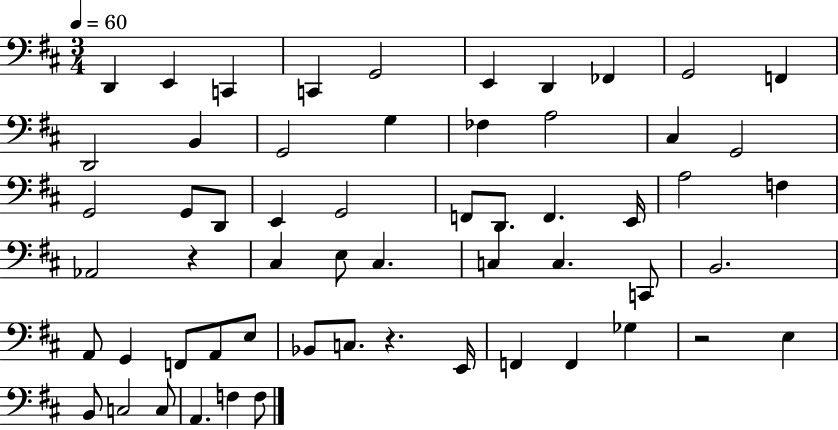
{
  \clef bass
  \numericTimeSignature
  \time 3/4
  \key d \major
  \tempo 4 = 60
  d,4 e,4 c,4 | c,4 g,2 | e,4 d,4 fes,4 | g,2 f,4 | \break d,2 b,4 | g,2 g4 | fes4 a2 | cis4 g,2 | \break g,2 g,8 d,8 | e,4 g,2 | f,8 d,8. f,4. e,16 | a2 f4 | \break aes,2 r4 | cis4 e8 cis4. | c4 c4. c,8 | b,2. | \break a,8 g,4 f,8 a,8 e8 | bes,8 c8. r4. e,16 | f,4 f,4 ges4 | r2 e4 | \break b,8 c2 c8 | a,4. f4 f8 | \bar "|."
}